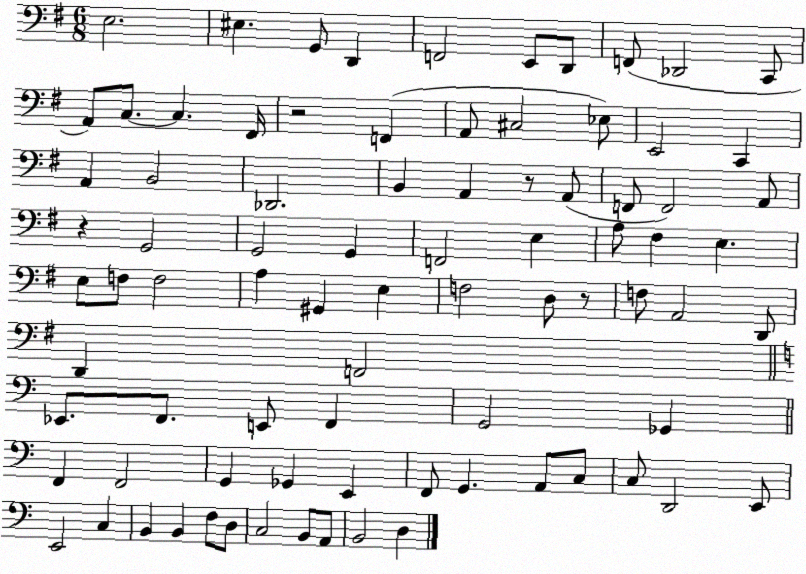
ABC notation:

X:1
T:
M:6/8
L:1/8
K:G clef=bass
E,6 | ^E,3 G,, D,,2 | =F,,4 E,, D,, | (=F,, _D,,4 C,, |
A,,) C,3/2- C,3 F,,/2 | z4 (=F,,2 | A,, ^C,4 _E,) | E,,4 C,,2 |
A,,2 B,,4 | _D,,6 | B,,2 A,,2 z (A,, | =F,, =F,,4) A,, |
z2 G,,4 | G,,4 G,,2 | =F,,4 E,2 | A, F,2 E,3 |
E, =F, =F,4 | A,2 ^G,,2 E,2 | =F,4 D, z | =F, A,,4 D,, |
D,,2 =F,,4 ||
K:C clef=bass
_E,,3/2 F,,3/2 =E,, F,,2 | G,,4 _G,,2 ||
K:C clef=bass
F,,2 F,,4 | G,,2 _G,,2 E,,2 | F,, G,,3 A,, C, | C, D,,4 E,, |
E,,4 C,2 | B,,2 B,,2 F, D, | C,4 B,, A,, | B,,4 D,2 |]